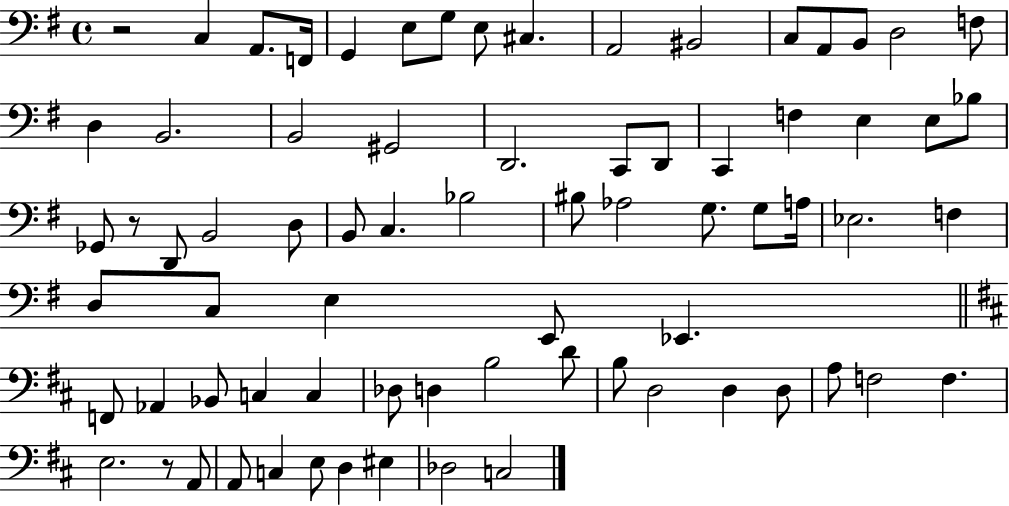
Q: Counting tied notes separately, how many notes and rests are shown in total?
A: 74